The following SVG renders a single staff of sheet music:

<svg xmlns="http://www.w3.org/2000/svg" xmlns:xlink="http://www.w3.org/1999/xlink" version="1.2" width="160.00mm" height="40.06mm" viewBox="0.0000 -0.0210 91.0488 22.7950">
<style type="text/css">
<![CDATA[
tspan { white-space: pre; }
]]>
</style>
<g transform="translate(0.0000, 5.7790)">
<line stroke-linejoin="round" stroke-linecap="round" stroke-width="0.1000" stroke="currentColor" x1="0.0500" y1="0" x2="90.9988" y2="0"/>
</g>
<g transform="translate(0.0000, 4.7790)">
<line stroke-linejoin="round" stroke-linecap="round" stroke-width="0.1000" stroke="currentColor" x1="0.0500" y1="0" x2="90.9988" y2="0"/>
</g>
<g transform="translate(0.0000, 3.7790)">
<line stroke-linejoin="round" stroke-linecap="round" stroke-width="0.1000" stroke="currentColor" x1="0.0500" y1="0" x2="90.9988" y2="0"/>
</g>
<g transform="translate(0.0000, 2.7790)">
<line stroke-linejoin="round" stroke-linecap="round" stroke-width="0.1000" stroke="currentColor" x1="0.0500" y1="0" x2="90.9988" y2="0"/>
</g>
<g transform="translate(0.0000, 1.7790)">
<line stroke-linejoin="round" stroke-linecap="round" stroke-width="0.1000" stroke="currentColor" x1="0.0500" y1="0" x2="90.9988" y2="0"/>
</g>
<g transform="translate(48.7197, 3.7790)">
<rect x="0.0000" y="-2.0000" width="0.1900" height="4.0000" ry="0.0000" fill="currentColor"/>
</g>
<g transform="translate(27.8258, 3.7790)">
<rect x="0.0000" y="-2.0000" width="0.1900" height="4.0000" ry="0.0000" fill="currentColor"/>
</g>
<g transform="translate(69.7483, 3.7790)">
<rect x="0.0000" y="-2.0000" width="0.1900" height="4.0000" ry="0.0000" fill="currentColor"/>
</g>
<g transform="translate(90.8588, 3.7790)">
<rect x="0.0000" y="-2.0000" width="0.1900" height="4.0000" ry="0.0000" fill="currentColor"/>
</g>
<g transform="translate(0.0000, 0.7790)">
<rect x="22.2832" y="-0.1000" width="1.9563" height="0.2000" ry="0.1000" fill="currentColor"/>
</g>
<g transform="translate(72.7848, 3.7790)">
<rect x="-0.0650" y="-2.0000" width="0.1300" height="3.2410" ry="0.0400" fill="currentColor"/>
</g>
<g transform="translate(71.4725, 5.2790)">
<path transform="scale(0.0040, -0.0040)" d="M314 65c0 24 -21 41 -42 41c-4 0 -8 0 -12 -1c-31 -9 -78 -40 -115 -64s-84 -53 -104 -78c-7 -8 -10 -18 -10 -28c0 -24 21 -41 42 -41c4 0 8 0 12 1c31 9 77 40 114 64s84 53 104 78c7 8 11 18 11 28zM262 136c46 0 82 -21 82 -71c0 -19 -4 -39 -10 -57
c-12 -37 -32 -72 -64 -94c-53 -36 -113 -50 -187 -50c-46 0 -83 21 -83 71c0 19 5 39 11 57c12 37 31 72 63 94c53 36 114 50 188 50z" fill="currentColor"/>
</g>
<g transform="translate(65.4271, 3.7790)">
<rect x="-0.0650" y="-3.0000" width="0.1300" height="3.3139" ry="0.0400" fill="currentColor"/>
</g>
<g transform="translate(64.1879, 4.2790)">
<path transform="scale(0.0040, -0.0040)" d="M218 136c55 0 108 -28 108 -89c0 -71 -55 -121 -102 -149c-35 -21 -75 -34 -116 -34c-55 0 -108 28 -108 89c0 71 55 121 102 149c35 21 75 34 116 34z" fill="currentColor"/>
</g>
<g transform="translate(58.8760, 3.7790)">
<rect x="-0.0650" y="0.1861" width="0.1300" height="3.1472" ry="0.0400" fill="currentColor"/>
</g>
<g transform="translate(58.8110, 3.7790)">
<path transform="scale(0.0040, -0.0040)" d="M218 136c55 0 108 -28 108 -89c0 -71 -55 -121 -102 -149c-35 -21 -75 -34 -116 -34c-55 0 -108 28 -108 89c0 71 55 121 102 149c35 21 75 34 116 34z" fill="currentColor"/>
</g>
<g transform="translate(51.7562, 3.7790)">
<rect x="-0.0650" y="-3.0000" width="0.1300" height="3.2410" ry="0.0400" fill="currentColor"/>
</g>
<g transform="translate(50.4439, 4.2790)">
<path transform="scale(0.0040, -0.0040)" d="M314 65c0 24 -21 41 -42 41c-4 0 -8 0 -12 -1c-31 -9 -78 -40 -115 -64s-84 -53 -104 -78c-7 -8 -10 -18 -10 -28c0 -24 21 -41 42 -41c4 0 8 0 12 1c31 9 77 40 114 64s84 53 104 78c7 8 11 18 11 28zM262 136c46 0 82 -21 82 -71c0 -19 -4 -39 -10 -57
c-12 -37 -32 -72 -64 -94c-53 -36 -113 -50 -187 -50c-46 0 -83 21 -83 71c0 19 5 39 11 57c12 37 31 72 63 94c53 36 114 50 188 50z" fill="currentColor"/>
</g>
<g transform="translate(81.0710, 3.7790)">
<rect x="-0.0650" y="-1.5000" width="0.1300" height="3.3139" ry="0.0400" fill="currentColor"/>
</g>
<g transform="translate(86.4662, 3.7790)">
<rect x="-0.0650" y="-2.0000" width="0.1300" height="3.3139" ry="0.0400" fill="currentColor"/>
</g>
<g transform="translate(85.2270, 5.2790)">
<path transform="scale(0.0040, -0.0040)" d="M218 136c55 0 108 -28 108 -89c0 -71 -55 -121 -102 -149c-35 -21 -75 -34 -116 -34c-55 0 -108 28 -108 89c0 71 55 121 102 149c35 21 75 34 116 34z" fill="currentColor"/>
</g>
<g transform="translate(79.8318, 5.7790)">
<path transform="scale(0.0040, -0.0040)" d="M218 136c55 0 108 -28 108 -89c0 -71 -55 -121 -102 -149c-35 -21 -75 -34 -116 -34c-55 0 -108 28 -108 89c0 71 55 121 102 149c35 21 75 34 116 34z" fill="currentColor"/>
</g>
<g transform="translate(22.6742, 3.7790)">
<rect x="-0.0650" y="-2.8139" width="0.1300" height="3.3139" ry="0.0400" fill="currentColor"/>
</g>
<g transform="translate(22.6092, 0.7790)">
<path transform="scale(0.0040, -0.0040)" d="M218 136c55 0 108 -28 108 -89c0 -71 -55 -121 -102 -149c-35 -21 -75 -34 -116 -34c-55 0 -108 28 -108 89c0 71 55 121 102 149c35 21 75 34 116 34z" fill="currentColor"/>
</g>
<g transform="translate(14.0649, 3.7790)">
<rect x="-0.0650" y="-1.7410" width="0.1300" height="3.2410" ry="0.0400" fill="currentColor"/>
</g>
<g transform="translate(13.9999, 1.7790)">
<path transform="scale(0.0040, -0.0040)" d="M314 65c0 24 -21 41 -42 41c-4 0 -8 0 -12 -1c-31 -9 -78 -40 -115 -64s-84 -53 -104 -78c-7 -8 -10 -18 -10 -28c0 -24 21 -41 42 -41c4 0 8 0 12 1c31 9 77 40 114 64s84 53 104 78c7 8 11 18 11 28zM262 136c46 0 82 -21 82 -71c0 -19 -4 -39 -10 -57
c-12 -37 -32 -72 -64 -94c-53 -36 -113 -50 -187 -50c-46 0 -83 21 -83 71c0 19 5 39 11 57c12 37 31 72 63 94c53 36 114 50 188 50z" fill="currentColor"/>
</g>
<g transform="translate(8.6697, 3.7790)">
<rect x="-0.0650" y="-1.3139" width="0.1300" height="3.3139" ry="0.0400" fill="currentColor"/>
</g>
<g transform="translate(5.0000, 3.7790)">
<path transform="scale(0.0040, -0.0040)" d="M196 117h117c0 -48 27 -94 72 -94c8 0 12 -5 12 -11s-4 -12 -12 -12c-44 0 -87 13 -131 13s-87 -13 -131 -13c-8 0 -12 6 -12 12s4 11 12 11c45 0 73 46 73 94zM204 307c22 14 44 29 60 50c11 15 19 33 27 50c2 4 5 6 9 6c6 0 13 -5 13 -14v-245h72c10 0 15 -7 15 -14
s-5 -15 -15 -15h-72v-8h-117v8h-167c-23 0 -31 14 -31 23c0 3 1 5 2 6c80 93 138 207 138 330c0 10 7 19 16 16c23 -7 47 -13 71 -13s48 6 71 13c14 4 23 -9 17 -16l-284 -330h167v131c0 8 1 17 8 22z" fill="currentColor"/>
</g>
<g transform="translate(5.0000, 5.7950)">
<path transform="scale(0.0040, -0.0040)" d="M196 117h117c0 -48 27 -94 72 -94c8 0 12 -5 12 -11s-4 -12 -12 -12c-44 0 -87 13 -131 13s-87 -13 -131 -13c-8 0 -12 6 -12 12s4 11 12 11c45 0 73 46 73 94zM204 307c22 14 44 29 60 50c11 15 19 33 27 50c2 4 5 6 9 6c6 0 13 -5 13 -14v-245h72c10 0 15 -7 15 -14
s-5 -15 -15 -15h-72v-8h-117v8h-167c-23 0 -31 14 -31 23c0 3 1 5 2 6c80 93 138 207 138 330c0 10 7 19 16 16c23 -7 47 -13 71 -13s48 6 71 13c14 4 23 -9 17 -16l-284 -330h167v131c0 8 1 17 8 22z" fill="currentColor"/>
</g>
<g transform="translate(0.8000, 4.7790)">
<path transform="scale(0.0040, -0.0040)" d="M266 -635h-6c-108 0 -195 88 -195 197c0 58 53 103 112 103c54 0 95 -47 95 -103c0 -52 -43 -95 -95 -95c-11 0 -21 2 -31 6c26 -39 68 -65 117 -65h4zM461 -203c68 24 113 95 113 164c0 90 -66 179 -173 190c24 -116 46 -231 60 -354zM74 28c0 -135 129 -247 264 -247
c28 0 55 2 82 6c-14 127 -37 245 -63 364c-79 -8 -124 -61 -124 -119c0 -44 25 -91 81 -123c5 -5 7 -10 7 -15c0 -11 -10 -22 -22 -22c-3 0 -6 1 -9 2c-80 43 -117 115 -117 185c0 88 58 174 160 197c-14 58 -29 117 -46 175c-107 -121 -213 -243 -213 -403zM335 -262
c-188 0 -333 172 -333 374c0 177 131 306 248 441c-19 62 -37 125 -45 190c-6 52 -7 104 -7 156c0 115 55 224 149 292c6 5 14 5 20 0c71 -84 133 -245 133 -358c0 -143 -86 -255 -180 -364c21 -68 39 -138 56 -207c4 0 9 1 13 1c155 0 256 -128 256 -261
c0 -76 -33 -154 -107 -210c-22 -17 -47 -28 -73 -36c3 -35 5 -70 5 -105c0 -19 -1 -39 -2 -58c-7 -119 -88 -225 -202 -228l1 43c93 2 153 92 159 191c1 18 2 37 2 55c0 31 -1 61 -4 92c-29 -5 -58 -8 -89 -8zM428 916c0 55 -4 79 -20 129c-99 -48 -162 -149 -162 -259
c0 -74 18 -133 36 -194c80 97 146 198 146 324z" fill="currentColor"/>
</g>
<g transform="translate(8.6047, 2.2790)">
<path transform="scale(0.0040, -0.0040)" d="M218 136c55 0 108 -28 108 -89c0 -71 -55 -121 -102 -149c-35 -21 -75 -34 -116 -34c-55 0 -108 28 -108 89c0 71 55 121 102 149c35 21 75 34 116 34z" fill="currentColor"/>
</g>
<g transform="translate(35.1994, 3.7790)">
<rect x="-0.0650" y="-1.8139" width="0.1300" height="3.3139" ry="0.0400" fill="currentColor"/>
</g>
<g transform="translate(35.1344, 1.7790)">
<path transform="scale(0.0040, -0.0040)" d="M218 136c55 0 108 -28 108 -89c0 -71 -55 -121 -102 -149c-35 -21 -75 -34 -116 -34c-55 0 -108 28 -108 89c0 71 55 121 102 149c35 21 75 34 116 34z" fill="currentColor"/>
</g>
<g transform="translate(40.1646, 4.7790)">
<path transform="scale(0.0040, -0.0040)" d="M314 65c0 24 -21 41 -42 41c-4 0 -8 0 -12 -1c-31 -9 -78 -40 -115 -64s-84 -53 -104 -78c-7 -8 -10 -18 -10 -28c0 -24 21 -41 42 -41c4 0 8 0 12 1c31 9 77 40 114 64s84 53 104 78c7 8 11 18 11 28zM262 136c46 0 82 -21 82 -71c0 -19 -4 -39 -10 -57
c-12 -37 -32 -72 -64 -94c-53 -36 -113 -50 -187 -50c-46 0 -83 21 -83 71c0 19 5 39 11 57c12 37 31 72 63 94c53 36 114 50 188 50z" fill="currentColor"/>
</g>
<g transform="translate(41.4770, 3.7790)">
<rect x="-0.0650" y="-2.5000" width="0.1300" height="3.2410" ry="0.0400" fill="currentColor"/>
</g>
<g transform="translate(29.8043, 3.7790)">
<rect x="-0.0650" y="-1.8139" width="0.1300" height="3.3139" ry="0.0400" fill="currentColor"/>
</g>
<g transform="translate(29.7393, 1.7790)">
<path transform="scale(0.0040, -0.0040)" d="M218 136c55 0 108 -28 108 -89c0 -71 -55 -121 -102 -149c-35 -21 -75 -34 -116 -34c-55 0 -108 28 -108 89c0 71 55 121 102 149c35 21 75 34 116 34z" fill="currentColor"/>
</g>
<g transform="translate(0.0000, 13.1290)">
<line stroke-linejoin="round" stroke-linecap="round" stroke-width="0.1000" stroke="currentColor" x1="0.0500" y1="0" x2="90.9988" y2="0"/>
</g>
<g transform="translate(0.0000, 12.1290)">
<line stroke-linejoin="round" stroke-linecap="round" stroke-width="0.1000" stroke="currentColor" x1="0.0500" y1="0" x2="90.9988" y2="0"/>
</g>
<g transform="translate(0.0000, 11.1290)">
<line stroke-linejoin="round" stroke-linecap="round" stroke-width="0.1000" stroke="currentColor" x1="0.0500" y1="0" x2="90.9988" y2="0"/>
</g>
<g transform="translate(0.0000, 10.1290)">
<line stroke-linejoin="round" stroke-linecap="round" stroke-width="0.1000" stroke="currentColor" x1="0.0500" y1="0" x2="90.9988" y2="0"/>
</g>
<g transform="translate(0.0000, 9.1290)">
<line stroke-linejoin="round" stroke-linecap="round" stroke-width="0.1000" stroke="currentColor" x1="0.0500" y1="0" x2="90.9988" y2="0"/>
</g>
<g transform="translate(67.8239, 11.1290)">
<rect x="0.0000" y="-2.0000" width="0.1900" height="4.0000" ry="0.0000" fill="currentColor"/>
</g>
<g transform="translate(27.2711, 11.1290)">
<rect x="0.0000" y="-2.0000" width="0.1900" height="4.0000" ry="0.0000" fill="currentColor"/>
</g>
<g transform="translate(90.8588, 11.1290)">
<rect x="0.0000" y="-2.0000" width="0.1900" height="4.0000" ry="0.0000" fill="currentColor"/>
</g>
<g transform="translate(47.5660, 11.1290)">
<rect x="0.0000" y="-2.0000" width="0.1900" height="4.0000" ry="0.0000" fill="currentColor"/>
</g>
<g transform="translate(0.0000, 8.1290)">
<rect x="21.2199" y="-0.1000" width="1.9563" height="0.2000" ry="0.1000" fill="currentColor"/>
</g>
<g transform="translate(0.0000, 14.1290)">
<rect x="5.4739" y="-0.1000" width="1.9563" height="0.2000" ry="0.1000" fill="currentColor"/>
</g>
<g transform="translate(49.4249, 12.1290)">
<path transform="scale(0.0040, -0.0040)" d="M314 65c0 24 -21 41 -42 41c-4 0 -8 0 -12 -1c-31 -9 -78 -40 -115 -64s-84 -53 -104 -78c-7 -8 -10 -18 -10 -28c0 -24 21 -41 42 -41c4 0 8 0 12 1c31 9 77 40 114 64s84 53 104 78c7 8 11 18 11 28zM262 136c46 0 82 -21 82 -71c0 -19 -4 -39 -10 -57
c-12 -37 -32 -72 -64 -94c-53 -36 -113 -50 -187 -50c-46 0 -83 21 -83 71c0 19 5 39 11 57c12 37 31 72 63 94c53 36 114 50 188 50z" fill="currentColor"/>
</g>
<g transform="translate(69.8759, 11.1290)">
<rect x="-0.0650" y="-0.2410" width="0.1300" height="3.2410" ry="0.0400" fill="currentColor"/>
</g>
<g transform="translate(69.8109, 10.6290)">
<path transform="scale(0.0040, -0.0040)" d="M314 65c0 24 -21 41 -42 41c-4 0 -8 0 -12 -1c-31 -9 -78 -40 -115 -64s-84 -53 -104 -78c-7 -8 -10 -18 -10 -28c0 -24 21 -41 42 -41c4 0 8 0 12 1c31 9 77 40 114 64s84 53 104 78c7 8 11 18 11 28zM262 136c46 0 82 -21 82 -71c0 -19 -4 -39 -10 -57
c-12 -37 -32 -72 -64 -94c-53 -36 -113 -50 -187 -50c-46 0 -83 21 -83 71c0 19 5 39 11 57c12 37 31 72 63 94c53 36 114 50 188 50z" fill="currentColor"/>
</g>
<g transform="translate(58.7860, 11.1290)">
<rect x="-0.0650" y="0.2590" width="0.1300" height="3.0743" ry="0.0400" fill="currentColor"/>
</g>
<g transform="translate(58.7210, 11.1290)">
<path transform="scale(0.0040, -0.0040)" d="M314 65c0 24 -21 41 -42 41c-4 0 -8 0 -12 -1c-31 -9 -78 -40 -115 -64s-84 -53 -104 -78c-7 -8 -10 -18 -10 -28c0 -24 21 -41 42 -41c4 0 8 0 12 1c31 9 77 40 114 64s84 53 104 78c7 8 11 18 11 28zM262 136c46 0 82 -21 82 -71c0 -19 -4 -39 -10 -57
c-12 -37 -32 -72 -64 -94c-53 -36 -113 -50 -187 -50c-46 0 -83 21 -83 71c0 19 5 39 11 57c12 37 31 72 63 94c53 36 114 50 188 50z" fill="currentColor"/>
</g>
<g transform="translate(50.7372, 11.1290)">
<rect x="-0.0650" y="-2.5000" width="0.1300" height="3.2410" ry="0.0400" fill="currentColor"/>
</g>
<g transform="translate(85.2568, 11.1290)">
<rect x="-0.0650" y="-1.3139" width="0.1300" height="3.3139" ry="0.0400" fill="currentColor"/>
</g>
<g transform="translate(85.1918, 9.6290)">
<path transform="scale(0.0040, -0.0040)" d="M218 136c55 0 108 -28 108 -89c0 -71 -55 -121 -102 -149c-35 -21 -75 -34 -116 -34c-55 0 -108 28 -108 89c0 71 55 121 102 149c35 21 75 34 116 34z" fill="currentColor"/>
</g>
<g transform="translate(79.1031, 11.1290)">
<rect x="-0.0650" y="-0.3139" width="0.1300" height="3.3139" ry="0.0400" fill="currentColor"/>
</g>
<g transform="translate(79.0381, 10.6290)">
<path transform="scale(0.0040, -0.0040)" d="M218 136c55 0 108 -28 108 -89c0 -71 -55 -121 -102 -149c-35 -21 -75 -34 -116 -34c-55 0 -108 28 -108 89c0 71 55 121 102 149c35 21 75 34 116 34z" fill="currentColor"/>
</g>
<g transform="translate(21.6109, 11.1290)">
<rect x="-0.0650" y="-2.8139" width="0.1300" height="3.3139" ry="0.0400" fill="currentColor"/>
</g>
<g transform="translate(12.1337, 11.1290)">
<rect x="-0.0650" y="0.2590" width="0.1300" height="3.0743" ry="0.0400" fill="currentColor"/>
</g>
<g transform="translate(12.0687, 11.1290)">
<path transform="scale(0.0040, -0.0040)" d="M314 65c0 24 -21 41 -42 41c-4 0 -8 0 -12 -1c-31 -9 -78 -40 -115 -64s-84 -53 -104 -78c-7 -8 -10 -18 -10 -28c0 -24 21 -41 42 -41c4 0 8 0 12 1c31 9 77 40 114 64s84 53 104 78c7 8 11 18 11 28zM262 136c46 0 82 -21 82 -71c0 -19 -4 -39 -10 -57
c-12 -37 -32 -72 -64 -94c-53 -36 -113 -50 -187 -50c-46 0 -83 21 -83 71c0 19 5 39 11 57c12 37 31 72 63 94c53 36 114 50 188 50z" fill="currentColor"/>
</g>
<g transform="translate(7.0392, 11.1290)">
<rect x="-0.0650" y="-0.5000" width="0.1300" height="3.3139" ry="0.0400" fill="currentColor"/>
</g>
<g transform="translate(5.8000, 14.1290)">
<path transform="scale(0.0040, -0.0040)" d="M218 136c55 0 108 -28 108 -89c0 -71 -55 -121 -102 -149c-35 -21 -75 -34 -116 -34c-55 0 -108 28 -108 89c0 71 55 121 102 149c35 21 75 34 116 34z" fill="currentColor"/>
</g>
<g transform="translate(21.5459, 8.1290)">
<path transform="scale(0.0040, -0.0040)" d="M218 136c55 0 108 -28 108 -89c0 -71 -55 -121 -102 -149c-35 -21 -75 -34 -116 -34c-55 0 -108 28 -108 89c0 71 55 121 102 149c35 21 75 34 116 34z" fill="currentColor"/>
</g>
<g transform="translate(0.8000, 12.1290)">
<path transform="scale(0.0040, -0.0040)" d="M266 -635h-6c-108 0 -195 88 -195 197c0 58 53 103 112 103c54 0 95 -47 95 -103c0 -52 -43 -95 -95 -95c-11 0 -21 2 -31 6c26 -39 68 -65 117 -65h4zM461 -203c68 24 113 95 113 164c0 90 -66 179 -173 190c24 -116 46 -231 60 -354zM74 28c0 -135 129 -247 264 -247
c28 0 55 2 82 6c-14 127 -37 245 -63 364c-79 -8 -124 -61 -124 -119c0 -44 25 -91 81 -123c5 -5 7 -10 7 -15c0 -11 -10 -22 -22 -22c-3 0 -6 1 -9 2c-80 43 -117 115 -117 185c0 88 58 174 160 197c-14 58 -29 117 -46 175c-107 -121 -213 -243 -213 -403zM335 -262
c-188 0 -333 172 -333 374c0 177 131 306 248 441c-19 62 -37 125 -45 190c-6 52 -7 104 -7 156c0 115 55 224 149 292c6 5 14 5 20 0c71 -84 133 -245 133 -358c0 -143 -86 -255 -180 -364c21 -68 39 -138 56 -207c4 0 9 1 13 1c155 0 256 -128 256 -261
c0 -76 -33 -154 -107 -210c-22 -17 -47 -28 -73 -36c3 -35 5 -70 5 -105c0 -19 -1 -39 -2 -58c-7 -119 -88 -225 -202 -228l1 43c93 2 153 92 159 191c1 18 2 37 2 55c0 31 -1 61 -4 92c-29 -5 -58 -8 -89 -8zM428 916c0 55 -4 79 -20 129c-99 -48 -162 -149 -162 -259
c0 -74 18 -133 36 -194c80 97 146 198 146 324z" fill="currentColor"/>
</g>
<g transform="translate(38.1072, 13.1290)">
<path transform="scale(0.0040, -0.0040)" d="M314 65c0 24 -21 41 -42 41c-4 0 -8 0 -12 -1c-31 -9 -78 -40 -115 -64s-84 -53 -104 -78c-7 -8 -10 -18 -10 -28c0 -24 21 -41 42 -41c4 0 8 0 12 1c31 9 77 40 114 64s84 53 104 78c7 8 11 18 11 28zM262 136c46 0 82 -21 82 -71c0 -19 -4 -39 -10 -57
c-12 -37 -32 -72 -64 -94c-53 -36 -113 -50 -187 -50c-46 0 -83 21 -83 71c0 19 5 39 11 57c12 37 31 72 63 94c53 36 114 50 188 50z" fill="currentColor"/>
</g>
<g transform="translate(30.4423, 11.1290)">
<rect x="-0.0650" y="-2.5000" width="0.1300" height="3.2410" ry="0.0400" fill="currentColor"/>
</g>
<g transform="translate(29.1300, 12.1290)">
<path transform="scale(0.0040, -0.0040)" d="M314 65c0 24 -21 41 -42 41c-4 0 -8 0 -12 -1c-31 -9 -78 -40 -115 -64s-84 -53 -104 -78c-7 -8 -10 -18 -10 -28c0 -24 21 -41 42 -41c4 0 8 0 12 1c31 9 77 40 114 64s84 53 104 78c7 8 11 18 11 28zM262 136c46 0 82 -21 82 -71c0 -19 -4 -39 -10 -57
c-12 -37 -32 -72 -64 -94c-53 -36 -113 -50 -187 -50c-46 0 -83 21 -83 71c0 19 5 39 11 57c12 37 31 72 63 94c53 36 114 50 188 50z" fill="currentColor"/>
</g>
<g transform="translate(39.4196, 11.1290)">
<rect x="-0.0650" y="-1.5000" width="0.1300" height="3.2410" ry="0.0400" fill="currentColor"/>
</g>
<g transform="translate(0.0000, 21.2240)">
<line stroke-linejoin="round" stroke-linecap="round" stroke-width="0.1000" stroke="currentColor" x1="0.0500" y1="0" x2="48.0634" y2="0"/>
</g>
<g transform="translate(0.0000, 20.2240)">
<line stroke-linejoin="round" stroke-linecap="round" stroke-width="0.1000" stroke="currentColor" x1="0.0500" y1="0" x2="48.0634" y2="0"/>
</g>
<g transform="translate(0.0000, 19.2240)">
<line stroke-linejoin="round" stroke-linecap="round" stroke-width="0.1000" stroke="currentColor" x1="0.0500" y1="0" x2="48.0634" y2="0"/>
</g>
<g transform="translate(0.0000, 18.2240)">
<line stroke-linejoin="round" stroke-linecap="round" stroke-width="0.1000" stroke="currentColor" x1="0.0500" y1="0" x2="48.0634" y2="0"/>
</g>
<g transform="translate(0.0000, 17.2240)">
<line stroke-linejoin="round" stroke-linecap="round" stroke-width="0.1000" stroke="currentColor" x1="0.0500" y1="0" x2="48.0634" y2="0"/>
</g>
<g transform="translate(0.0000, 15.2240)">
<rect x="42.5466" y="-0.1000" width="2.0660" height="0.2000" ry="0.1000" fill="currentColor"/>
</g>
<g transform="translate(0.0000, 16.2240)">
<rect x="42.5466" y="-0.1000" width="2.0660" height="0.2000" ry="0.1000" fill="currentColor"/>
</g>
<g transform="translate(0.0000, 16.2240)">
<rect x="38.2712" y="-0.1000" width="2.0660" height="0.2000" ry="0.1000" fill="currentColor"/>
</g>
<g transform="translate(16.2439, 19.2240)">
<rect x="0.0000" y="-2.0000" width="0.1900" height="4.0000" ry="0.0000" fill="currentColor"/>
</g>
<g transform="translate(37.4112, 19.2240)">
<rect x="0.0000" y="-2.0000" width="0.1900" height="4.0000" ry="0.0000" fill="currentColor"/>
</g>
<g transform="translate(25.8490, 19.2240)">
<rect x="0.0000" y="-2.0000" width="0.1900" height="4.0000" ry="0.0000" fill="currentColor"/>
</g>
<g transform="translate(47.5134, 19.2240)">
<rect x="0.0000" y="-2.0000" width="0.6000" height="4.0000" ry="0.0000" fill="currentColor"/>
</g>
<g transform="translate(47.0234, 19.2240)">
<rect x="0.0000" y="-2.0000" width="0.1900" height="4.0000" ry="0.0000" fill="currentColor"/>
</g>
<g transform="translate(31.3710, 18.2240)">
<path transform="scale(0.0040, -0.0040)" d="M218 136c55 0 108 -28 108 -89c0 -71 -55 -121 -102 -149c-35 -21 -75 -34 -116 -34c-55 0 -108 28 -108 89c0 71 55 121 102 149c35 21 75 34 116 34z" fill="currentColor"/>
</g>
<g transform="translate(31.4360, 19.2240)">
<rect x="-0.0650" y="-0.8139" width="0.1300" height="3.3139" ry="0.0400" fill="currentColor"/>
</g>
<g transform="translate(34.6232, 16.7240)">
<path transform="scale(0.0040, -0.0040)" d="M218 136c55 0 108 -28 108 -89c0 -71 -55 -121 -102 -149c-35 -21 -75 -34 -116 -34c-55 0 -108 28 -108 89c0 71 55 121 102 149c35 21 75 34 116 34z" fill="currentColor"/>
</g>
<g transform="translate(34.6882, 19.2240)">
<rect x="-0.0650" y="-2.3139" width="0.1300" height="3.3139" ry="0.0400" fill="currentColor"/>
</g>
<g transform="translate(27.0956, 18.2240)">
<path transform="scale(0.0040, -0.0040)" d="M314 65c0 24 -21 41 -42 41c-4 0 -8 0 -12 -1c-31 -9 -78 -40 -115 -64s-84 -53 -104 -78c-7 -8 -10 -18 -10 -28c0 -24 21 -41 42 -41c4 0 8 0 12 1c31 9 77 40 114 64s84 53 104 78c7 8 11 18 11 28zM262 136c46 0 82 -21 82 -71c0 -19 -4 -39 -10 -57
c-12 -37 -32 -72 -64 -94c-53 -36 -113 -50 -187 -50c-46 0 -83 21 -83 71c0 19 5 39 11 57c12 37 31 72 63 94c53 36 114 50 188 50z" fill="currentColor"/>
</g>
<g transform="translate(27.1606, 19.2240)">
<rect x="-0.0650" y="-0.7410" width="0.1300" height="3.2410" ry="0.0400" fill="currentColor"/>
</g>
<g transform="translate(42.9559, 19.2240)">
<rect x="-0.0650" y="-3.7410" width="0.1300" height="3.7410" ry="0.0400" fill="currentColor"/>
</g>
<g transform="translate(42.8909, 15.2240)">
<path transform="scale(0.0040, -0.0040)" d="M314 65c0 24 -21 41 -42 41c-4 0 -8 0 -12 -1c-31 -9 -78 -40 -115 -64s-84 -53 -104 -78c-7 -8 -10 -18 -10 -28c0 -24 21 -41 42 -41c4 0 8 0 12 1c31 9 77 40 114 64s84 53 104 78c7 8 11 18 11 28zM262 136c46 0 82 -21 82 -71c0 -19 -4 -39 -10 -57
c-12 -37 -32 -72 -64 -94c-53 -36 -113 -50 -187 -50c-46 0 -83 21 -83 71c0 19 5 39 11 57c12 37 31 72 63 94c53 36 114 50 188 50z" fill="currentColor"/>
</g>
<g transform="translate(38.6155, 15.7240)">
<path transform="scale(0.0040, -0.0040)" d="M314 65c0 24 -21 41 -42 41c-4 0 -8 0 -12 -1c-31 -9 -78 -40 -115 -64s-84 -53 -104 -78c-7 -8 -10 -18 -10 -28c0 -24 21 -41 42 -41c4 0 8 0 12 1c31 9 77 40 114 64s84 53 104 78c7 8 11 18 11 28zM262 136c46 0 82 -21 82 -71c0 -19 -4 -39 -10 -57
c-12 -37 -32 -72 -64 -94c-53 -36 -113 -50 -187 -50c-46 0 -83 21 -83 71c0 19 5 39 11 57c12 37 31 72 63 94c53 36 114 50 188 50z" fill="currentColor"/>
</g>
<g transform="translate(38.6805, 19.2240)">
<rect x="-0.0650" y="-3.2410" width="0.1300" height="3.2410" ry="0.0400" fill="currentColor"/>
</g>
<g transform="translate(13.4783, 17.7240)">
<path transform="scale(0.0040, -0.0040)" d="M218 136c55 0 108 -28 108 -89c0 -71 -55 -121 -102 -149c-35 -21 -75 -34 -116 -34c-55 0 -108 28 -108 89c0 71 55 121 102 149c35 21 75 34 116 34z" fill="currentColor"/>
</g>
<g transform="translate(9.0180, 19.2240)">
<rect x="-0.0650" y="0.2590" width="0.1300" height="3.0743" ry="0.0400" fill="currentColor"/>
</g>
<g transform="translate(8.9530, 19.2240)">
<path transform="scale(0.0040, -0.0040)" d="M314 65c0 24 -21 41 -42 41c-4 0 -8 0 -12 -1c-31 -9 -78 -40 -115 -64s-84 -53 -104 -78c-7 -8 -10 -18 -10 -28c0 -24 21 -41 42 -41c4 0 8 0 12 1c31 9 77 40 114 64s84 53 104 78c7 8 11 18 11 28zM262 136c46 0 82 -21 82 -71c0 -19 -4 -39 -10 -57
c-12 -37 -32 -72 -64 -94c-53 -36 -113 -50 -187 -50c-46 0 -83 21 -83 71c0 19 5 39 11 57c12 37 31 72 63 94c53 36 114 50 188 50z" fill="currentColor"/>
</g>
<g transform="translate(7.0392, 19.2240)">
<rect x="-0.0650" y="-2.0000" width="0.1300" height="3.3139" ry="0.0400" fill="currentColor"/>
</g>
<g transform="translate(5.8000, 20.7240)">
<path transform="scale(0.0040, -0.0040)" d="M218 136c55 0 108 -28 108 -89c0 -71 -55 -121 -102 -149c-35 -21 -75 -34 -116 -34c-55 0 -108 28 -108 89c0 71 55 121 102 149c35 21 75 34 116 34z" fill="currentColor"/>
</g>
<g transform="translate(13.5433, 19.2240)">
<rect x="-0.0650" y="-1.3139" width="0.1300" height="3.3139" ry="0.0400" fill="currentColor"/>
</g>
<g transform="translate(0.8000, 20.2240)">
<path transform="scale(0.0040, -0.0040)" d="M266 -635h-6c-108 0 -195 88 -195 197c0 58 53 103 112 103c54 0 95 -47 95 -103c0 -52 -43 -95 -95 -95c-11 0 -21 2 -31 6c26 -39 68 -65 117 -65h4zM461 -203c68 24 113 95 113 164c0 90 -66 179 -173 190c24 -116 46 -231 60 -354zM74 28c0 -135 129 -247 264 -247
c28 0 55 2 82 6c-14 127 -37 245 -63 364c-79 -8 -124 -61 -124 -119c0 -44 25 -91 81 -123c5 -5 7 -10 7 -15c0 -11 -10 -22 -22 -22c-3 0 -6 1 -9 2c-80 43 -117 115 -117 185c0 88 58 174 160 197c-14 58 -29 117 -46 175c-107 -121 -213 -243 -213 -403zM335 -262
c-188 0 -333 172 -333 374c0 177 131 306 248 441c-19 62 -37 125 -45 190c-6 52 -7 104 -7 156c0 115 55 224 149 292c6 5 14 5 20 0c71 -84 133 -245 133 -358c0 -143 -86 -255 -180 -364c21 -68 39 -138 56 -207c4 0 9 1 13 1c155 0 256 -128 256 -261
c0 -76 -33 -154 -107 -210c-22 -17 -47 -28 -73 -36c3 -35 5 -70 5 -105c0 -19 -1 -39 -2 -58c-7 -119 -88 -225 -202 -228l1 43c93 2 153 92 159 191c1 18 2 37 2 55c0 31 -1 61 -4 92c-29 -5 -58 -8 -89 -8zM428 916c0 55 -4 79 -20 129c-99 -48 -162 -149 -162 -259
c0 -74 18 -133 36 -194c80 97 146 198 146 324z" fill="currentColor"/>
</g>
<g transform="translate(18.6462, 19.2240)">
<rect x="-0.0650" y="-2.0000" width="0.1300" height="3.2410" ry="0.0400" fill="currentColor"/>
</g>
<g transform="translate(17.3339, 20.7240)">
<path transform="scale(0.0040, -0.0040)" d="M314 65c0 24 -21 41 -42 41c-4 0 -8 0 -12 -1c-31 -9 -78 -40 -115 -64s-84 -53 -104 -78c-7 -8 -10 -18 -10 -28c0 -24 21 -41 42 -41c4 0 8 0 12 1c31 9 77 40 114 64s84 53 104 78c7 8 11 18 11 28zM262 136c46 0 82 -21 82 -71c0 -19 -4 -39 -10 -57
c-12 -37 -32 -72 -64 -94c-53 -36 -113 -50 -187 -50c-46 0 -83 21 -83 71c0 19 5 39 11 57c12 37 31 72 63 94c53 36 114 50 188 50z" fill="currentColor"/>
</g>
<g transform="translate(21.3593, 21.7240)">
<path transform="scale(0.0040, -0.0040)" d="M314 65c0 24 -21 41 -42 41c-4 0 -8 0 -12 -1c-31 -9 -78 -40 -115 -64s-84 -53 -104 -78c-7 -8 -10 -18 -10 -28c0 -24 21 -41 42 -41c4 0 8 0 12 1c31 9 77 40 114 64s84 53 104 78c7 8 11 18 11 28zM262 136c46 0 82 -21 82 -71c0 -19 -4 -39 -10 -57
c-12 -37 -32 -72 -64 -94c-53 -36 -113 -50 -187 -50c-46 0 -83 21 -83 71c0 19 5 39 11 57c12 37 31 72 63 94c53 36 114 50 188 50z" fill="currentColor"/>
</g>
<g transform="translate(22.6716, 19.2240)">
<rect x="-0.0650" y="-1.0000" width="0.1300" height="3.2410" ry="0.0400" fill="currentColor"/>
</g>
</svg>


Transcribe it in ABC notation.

X:1
T:
M:4/4
L:1/8
K:C
e2 f4 a2 | f2 f2 G4 | A4 B2 A2 | F4 E2 F2 |
C2 B4 a2 | G4 E4 | G4 B4 | c4 c2 e2 |
F2 B4 e2 | F4 D4 | d4 d2 g2 | b4 c'4 |]